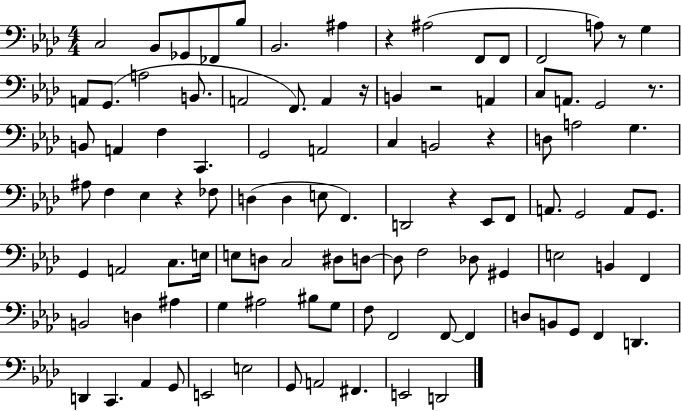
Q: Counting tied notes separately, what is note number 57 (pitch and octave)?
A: D3